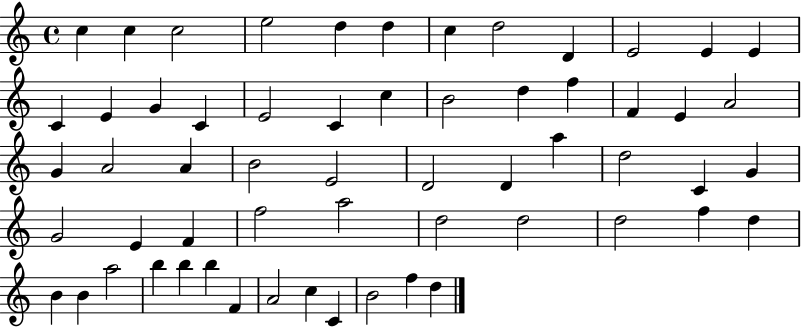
C5/q C5/q C5/h E5/h D5/q D5/q C5/q D5/h D4/q E4/h E4/q E4/q C4/q E4/q G4/q C4/q E4/h C4/q C5/q B4/h D5/q F5/q F4/q E4/q A4/h G4/q A4/h A4/q B4/h E4/h D4/h D4/q A5/q D5/h C4/q G4/q G4/h E4/q F4/q F5/h A5/h D5/h D5/h D5/h F5/q D5/q B4/q B4/q A5/h B5/q B5/q B5/q F4/q A4/h C5/q C4/q B4/h F5/q D5/q